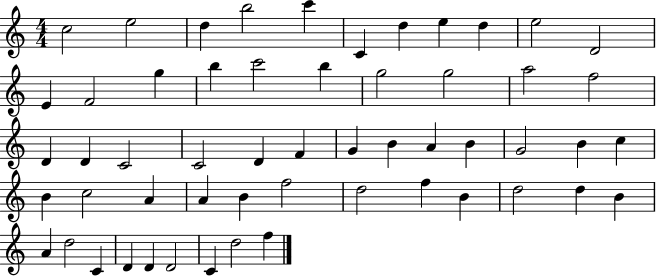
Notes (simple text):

C5/h E5/h D5/q B5/h C6/q C4/q D5/q E5/q D5/q E5/h D4/h E4/q F4/h G5/q B5/q C6/h B5/q G5/h G5/h A5/h F5/h D4/q D4/q C4/h C4/h D4/q F4/q G4/q B4/q A4/q B4/q G4/h B4/q C5/q B4/q C5/h A4/q A4/q B4/q F5/h D5/h F5/q B4/q D5/h D5/q B4/q A4/q D5/h C4/q D4/q D4/q D4/h C4/q D5/h F5/q